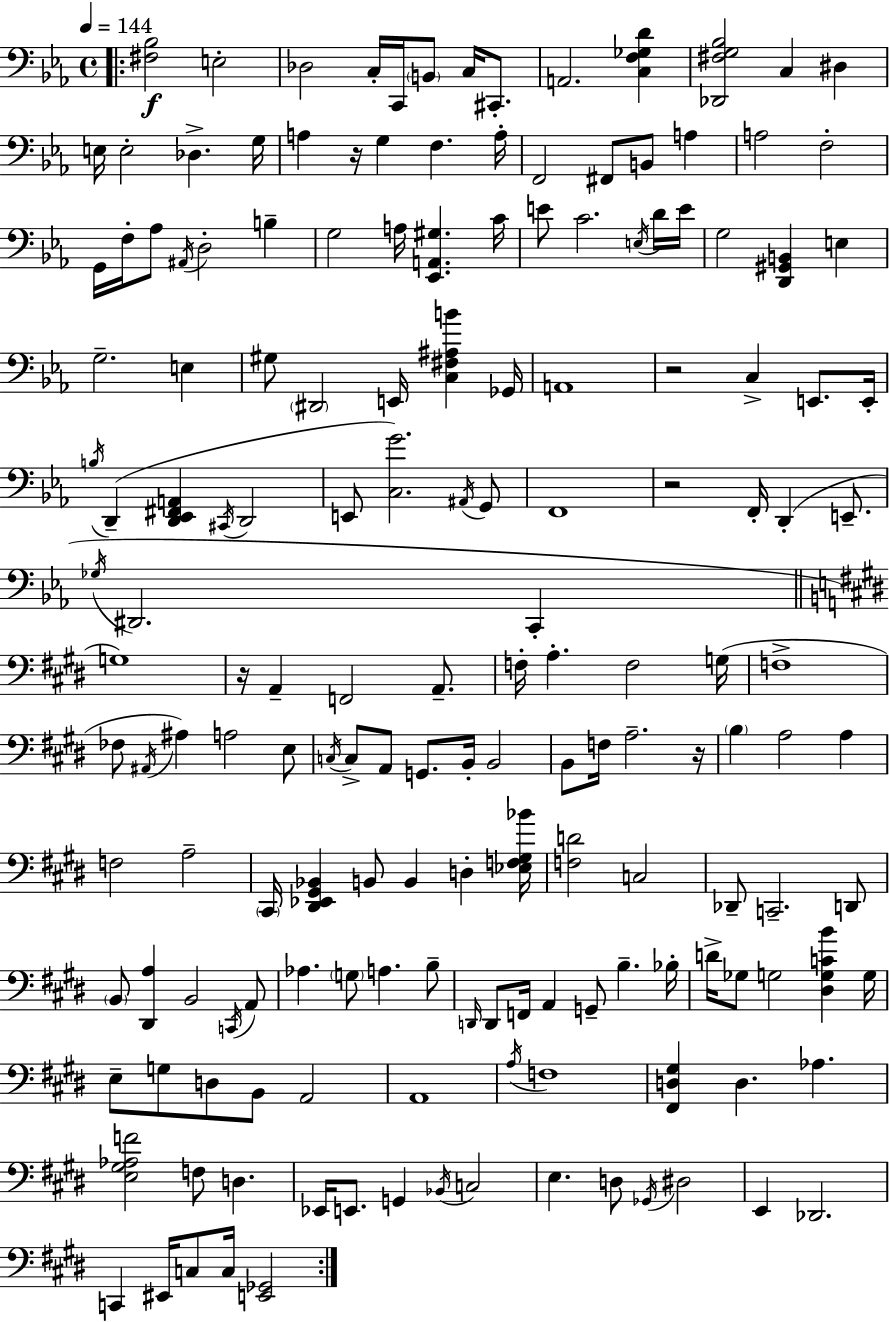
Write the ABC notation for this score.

X:1
T:
M:C
L:1/8
Q:1/4=144
K:Eb clef=bass
|: !f![^F,B,]4 .=E,4 | _D,4 .C,/2 C,,/2 =B,, C,/2 .^C,,3/2 | =A,,6 [C,F,_G,D]2 | [_D,,^F,G,B,]4 C,2 ^D,2 |
=E,/2 .=E,4 !accent!_D,3 G,/2 | =A,2 z/2 G,2 F,3 .=A,/2 | F,,4 ^F,, =B,, =A,2 | =A,4 .F,4 |
G,,/2 .F,/2 A, {/^A,,/2} .D,4 !tenuto!=B,2 | G,4 =A,/2 [E,,=A,,^G,]3 C/2 | =E C6 {/=E,/2} D/2 =E/2 | G,4 [D,,^G,,=B,,]2 =E,2 |
!tenuto!G,6 =E,2 | ^G, ^D,,4 =E,,/2 [C,^F,^A,=B]2 _G,,/2 | =A,,8 | z4 !accent!C,2 =E,,3/2 .=E,,/2 |
{/=B,/2} (!tenuto!D,,2 [D,,E,,^F,,=A,,]2 {/^C,,/2} D,,4 | =E,, [C,G]6) {/^A,,/2} G,, | F,,8 | z4 .F,,/2 (.D,,2 !tenuto!=E,,3/2 |
{/_G,/2} ^D,,6 .C,,2 ||
K:E clef=bass
=G,8) | z/2 !tenuto!A,,2 =F,,4 !tenuto!A,,3/2 | .=F,/2 .A,3 =F,4 (=G,/2 | !accent!=F,8 |
_F, {/^A,,/2} ^A,2) =A,4 E, | {/=C,/2} !accent!=C, A,, =G,,3/2 .B,,/2 B,,4 | B,, =F,/2 !tenuto!A,6 z/2 | B,2 A,4 A,2 |
=F,4 !tenuto!A,4 | C,,/2 [D,,_E,,G,,_B,,]2 =B,, =B,,2 .=D,2 [_E,=F,G,_B]/2 | [=F,=D]4 =C,4 | !tenuto!_D,, !tenuto!=C,,6 =D,, |
B,, [D,,A,]2 B,,4 {/=C,,/2} A,, | _A,3 =G, =A,3 !tenuto!B, | {=D,,/2} =D,, =F,,/2 A,,2 !tenuto!=G,, !tenuto!B,3 ._B,/2 | !accent!=D/2 _G, =G,4 [^D,=G,=CB]2 =G,/2 |
!tenuto!E, =G, =D, B,, A,,4 | A,,8 | {/A,/2} =F,8 | [F,,=D,G,]2 =D,3 _A,3 |
[E,G,_A,=F]4 =F, =D,3 | _E,,/2 =E,,3/2 =G,,2 {/_B,,/2} =C,4 | E,3 =D, {/_G,,/2} ^D,4 | E,,2 _D,,6 |
=C,,2 ^E,,/2 =C, =C,/2 [=E,,_G,,]4 :|